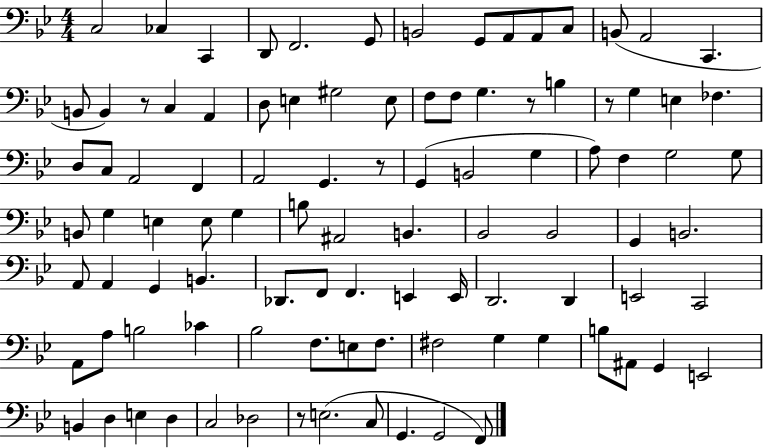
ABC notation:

X:1
T:
M:4/4
L:1/8
K:Bb clef=bass
C,4 _C,2 =C,,2 | D,, F,,6 G,, | =B,,4 G,, A,, A,, C, | (=B,, A,,4 C,,3 |
=B,, =B,,2) z C,2 A,,2 | D, =E,2 ^G,4 =E, | F, F, G,3 z =B,2 | z G,2 =E,2 _F,3 |
D, C, A,,4 F,,2 | A,,4 G,,3 z | (G,,2 =B,,4 G,2 | A,) F,2 G,4 G, |
=B,, G,2 =E,2 =E, G,2 | =B, ^A,,4 =B,,3 | B,,4 B,,4 | G,,2 =B,,6 |
A,, A,,2 G,,2 =B,,3 | _D,,3/2 F,, F,,3 =E,,2 =E,,/2 | D,,6 D,,2 | =E,,4 C,,4 |
A,, A, =B,4 _C2 | B,4 F,3/2 =E, F,3/2 | ^F,4 G,2 G,2 | =B, ^A,, G,,2 =E,,4 |
=B,,2 D,2 =E,2 D,2 | C,4 _D,4 | z (=E,6 C, | G,,3 G,,4 F,,) |]